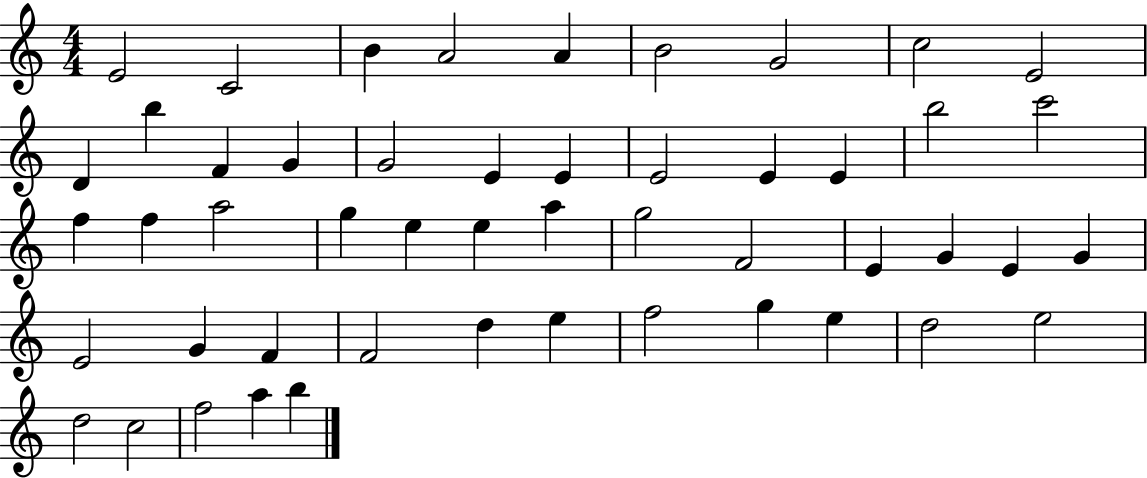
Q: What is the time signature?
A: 4/4